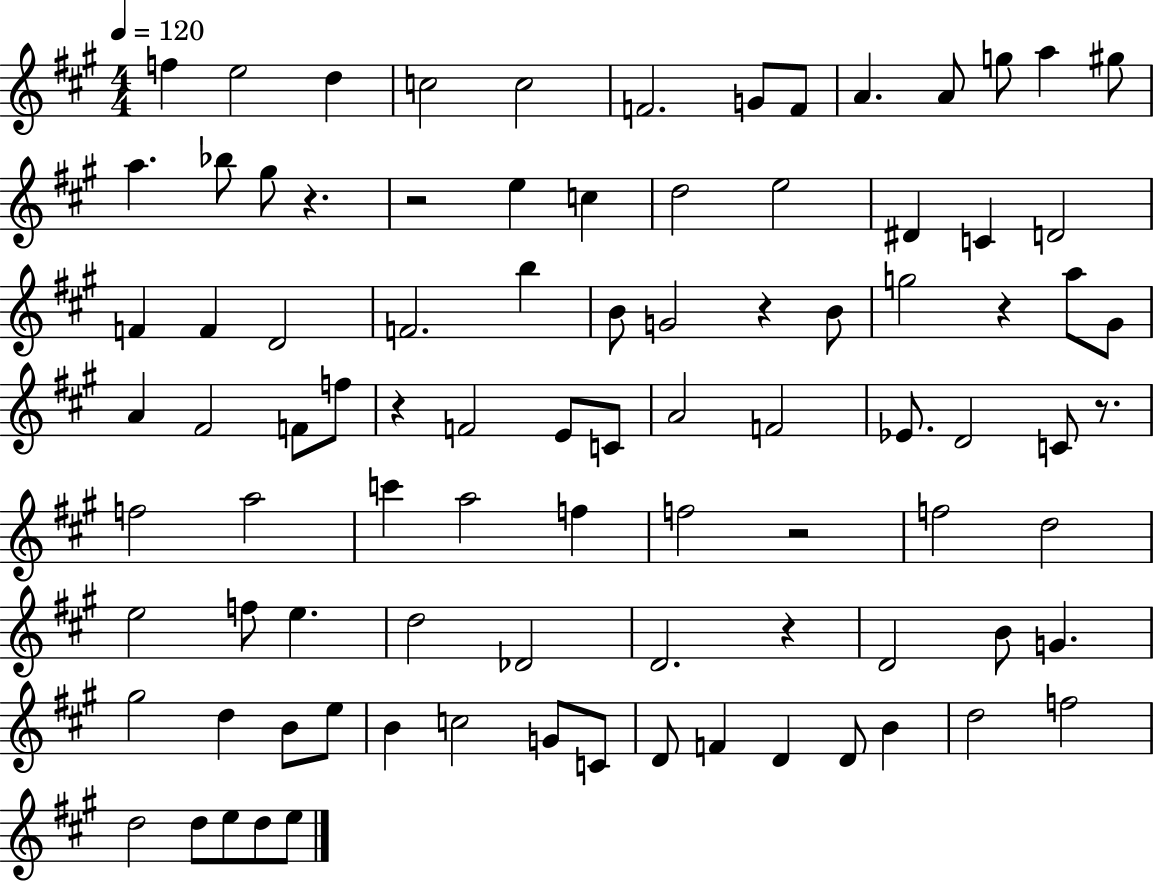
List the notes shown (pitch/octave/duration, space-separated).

F5/q E5/h D5/q C5/h C5/h F4/h. G4/e F4/e A4/q. A4/e G5/e A5/q G#5/e A5/q. Bb5/e G#5/e R/q. R/h E5/q C5/q D5/h E5/h D#4/q C4/q D4/h F4/q F4/q D4/h F4/h. B5/q B4/e G4/h R/q B4/e G5/h R/q A5/e G#4/e A4/q F#4/h F4/e F5/e R/q F4/h E4/e C4/e A4/h F4/h Eb4/e. D4/h C4/e R/e. F5/h A5/h C6/q A5/h F5/q F5/h R/h F5/h D5/h E5/h F5/e E5/q. D5/h Db4/h D4/h. R/q D4/h B4/e G4/q. G#5/h D5/q B4/e E5/e B4/q C5/h G4/e C4/e D4/e F4/q D4/q D4/e B4/q D5/h F5/h D5/h D5/e E5/e D5/e E5/e